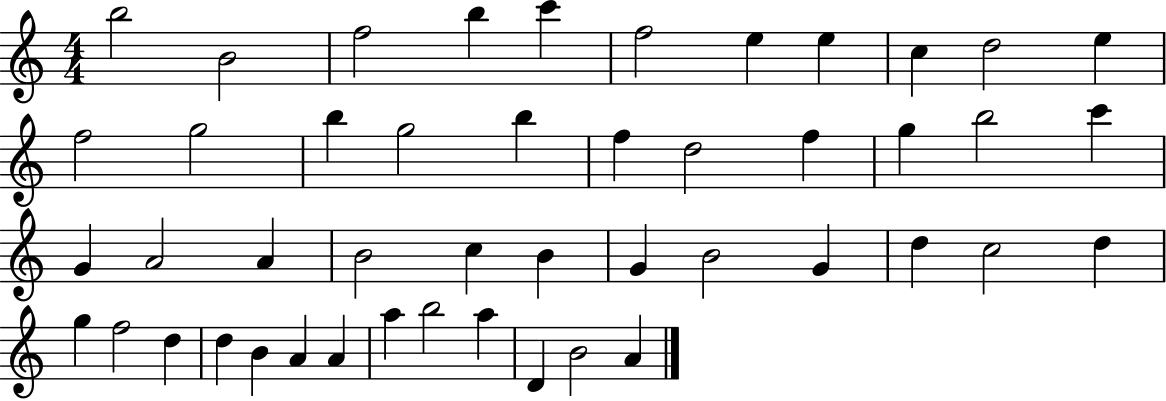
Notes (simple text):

B5/h B4/h F5/h B5/q C6/q F5/h E5/q E5/q C5/q D5/h E5/q F5/h G5/h B5/q G5/h B5/q F5/q D5/h F5/q G5/q B5/h C6/q G4/q A4/h A4/q B4/h C5/q B4/q G4/q B4/h G4/q D5/q C5/h D5/q G5/q F5/h D5/q D5/q B4/q A4/q A4/q A5/q B5/h A5/q D4/q B4/h A4/q